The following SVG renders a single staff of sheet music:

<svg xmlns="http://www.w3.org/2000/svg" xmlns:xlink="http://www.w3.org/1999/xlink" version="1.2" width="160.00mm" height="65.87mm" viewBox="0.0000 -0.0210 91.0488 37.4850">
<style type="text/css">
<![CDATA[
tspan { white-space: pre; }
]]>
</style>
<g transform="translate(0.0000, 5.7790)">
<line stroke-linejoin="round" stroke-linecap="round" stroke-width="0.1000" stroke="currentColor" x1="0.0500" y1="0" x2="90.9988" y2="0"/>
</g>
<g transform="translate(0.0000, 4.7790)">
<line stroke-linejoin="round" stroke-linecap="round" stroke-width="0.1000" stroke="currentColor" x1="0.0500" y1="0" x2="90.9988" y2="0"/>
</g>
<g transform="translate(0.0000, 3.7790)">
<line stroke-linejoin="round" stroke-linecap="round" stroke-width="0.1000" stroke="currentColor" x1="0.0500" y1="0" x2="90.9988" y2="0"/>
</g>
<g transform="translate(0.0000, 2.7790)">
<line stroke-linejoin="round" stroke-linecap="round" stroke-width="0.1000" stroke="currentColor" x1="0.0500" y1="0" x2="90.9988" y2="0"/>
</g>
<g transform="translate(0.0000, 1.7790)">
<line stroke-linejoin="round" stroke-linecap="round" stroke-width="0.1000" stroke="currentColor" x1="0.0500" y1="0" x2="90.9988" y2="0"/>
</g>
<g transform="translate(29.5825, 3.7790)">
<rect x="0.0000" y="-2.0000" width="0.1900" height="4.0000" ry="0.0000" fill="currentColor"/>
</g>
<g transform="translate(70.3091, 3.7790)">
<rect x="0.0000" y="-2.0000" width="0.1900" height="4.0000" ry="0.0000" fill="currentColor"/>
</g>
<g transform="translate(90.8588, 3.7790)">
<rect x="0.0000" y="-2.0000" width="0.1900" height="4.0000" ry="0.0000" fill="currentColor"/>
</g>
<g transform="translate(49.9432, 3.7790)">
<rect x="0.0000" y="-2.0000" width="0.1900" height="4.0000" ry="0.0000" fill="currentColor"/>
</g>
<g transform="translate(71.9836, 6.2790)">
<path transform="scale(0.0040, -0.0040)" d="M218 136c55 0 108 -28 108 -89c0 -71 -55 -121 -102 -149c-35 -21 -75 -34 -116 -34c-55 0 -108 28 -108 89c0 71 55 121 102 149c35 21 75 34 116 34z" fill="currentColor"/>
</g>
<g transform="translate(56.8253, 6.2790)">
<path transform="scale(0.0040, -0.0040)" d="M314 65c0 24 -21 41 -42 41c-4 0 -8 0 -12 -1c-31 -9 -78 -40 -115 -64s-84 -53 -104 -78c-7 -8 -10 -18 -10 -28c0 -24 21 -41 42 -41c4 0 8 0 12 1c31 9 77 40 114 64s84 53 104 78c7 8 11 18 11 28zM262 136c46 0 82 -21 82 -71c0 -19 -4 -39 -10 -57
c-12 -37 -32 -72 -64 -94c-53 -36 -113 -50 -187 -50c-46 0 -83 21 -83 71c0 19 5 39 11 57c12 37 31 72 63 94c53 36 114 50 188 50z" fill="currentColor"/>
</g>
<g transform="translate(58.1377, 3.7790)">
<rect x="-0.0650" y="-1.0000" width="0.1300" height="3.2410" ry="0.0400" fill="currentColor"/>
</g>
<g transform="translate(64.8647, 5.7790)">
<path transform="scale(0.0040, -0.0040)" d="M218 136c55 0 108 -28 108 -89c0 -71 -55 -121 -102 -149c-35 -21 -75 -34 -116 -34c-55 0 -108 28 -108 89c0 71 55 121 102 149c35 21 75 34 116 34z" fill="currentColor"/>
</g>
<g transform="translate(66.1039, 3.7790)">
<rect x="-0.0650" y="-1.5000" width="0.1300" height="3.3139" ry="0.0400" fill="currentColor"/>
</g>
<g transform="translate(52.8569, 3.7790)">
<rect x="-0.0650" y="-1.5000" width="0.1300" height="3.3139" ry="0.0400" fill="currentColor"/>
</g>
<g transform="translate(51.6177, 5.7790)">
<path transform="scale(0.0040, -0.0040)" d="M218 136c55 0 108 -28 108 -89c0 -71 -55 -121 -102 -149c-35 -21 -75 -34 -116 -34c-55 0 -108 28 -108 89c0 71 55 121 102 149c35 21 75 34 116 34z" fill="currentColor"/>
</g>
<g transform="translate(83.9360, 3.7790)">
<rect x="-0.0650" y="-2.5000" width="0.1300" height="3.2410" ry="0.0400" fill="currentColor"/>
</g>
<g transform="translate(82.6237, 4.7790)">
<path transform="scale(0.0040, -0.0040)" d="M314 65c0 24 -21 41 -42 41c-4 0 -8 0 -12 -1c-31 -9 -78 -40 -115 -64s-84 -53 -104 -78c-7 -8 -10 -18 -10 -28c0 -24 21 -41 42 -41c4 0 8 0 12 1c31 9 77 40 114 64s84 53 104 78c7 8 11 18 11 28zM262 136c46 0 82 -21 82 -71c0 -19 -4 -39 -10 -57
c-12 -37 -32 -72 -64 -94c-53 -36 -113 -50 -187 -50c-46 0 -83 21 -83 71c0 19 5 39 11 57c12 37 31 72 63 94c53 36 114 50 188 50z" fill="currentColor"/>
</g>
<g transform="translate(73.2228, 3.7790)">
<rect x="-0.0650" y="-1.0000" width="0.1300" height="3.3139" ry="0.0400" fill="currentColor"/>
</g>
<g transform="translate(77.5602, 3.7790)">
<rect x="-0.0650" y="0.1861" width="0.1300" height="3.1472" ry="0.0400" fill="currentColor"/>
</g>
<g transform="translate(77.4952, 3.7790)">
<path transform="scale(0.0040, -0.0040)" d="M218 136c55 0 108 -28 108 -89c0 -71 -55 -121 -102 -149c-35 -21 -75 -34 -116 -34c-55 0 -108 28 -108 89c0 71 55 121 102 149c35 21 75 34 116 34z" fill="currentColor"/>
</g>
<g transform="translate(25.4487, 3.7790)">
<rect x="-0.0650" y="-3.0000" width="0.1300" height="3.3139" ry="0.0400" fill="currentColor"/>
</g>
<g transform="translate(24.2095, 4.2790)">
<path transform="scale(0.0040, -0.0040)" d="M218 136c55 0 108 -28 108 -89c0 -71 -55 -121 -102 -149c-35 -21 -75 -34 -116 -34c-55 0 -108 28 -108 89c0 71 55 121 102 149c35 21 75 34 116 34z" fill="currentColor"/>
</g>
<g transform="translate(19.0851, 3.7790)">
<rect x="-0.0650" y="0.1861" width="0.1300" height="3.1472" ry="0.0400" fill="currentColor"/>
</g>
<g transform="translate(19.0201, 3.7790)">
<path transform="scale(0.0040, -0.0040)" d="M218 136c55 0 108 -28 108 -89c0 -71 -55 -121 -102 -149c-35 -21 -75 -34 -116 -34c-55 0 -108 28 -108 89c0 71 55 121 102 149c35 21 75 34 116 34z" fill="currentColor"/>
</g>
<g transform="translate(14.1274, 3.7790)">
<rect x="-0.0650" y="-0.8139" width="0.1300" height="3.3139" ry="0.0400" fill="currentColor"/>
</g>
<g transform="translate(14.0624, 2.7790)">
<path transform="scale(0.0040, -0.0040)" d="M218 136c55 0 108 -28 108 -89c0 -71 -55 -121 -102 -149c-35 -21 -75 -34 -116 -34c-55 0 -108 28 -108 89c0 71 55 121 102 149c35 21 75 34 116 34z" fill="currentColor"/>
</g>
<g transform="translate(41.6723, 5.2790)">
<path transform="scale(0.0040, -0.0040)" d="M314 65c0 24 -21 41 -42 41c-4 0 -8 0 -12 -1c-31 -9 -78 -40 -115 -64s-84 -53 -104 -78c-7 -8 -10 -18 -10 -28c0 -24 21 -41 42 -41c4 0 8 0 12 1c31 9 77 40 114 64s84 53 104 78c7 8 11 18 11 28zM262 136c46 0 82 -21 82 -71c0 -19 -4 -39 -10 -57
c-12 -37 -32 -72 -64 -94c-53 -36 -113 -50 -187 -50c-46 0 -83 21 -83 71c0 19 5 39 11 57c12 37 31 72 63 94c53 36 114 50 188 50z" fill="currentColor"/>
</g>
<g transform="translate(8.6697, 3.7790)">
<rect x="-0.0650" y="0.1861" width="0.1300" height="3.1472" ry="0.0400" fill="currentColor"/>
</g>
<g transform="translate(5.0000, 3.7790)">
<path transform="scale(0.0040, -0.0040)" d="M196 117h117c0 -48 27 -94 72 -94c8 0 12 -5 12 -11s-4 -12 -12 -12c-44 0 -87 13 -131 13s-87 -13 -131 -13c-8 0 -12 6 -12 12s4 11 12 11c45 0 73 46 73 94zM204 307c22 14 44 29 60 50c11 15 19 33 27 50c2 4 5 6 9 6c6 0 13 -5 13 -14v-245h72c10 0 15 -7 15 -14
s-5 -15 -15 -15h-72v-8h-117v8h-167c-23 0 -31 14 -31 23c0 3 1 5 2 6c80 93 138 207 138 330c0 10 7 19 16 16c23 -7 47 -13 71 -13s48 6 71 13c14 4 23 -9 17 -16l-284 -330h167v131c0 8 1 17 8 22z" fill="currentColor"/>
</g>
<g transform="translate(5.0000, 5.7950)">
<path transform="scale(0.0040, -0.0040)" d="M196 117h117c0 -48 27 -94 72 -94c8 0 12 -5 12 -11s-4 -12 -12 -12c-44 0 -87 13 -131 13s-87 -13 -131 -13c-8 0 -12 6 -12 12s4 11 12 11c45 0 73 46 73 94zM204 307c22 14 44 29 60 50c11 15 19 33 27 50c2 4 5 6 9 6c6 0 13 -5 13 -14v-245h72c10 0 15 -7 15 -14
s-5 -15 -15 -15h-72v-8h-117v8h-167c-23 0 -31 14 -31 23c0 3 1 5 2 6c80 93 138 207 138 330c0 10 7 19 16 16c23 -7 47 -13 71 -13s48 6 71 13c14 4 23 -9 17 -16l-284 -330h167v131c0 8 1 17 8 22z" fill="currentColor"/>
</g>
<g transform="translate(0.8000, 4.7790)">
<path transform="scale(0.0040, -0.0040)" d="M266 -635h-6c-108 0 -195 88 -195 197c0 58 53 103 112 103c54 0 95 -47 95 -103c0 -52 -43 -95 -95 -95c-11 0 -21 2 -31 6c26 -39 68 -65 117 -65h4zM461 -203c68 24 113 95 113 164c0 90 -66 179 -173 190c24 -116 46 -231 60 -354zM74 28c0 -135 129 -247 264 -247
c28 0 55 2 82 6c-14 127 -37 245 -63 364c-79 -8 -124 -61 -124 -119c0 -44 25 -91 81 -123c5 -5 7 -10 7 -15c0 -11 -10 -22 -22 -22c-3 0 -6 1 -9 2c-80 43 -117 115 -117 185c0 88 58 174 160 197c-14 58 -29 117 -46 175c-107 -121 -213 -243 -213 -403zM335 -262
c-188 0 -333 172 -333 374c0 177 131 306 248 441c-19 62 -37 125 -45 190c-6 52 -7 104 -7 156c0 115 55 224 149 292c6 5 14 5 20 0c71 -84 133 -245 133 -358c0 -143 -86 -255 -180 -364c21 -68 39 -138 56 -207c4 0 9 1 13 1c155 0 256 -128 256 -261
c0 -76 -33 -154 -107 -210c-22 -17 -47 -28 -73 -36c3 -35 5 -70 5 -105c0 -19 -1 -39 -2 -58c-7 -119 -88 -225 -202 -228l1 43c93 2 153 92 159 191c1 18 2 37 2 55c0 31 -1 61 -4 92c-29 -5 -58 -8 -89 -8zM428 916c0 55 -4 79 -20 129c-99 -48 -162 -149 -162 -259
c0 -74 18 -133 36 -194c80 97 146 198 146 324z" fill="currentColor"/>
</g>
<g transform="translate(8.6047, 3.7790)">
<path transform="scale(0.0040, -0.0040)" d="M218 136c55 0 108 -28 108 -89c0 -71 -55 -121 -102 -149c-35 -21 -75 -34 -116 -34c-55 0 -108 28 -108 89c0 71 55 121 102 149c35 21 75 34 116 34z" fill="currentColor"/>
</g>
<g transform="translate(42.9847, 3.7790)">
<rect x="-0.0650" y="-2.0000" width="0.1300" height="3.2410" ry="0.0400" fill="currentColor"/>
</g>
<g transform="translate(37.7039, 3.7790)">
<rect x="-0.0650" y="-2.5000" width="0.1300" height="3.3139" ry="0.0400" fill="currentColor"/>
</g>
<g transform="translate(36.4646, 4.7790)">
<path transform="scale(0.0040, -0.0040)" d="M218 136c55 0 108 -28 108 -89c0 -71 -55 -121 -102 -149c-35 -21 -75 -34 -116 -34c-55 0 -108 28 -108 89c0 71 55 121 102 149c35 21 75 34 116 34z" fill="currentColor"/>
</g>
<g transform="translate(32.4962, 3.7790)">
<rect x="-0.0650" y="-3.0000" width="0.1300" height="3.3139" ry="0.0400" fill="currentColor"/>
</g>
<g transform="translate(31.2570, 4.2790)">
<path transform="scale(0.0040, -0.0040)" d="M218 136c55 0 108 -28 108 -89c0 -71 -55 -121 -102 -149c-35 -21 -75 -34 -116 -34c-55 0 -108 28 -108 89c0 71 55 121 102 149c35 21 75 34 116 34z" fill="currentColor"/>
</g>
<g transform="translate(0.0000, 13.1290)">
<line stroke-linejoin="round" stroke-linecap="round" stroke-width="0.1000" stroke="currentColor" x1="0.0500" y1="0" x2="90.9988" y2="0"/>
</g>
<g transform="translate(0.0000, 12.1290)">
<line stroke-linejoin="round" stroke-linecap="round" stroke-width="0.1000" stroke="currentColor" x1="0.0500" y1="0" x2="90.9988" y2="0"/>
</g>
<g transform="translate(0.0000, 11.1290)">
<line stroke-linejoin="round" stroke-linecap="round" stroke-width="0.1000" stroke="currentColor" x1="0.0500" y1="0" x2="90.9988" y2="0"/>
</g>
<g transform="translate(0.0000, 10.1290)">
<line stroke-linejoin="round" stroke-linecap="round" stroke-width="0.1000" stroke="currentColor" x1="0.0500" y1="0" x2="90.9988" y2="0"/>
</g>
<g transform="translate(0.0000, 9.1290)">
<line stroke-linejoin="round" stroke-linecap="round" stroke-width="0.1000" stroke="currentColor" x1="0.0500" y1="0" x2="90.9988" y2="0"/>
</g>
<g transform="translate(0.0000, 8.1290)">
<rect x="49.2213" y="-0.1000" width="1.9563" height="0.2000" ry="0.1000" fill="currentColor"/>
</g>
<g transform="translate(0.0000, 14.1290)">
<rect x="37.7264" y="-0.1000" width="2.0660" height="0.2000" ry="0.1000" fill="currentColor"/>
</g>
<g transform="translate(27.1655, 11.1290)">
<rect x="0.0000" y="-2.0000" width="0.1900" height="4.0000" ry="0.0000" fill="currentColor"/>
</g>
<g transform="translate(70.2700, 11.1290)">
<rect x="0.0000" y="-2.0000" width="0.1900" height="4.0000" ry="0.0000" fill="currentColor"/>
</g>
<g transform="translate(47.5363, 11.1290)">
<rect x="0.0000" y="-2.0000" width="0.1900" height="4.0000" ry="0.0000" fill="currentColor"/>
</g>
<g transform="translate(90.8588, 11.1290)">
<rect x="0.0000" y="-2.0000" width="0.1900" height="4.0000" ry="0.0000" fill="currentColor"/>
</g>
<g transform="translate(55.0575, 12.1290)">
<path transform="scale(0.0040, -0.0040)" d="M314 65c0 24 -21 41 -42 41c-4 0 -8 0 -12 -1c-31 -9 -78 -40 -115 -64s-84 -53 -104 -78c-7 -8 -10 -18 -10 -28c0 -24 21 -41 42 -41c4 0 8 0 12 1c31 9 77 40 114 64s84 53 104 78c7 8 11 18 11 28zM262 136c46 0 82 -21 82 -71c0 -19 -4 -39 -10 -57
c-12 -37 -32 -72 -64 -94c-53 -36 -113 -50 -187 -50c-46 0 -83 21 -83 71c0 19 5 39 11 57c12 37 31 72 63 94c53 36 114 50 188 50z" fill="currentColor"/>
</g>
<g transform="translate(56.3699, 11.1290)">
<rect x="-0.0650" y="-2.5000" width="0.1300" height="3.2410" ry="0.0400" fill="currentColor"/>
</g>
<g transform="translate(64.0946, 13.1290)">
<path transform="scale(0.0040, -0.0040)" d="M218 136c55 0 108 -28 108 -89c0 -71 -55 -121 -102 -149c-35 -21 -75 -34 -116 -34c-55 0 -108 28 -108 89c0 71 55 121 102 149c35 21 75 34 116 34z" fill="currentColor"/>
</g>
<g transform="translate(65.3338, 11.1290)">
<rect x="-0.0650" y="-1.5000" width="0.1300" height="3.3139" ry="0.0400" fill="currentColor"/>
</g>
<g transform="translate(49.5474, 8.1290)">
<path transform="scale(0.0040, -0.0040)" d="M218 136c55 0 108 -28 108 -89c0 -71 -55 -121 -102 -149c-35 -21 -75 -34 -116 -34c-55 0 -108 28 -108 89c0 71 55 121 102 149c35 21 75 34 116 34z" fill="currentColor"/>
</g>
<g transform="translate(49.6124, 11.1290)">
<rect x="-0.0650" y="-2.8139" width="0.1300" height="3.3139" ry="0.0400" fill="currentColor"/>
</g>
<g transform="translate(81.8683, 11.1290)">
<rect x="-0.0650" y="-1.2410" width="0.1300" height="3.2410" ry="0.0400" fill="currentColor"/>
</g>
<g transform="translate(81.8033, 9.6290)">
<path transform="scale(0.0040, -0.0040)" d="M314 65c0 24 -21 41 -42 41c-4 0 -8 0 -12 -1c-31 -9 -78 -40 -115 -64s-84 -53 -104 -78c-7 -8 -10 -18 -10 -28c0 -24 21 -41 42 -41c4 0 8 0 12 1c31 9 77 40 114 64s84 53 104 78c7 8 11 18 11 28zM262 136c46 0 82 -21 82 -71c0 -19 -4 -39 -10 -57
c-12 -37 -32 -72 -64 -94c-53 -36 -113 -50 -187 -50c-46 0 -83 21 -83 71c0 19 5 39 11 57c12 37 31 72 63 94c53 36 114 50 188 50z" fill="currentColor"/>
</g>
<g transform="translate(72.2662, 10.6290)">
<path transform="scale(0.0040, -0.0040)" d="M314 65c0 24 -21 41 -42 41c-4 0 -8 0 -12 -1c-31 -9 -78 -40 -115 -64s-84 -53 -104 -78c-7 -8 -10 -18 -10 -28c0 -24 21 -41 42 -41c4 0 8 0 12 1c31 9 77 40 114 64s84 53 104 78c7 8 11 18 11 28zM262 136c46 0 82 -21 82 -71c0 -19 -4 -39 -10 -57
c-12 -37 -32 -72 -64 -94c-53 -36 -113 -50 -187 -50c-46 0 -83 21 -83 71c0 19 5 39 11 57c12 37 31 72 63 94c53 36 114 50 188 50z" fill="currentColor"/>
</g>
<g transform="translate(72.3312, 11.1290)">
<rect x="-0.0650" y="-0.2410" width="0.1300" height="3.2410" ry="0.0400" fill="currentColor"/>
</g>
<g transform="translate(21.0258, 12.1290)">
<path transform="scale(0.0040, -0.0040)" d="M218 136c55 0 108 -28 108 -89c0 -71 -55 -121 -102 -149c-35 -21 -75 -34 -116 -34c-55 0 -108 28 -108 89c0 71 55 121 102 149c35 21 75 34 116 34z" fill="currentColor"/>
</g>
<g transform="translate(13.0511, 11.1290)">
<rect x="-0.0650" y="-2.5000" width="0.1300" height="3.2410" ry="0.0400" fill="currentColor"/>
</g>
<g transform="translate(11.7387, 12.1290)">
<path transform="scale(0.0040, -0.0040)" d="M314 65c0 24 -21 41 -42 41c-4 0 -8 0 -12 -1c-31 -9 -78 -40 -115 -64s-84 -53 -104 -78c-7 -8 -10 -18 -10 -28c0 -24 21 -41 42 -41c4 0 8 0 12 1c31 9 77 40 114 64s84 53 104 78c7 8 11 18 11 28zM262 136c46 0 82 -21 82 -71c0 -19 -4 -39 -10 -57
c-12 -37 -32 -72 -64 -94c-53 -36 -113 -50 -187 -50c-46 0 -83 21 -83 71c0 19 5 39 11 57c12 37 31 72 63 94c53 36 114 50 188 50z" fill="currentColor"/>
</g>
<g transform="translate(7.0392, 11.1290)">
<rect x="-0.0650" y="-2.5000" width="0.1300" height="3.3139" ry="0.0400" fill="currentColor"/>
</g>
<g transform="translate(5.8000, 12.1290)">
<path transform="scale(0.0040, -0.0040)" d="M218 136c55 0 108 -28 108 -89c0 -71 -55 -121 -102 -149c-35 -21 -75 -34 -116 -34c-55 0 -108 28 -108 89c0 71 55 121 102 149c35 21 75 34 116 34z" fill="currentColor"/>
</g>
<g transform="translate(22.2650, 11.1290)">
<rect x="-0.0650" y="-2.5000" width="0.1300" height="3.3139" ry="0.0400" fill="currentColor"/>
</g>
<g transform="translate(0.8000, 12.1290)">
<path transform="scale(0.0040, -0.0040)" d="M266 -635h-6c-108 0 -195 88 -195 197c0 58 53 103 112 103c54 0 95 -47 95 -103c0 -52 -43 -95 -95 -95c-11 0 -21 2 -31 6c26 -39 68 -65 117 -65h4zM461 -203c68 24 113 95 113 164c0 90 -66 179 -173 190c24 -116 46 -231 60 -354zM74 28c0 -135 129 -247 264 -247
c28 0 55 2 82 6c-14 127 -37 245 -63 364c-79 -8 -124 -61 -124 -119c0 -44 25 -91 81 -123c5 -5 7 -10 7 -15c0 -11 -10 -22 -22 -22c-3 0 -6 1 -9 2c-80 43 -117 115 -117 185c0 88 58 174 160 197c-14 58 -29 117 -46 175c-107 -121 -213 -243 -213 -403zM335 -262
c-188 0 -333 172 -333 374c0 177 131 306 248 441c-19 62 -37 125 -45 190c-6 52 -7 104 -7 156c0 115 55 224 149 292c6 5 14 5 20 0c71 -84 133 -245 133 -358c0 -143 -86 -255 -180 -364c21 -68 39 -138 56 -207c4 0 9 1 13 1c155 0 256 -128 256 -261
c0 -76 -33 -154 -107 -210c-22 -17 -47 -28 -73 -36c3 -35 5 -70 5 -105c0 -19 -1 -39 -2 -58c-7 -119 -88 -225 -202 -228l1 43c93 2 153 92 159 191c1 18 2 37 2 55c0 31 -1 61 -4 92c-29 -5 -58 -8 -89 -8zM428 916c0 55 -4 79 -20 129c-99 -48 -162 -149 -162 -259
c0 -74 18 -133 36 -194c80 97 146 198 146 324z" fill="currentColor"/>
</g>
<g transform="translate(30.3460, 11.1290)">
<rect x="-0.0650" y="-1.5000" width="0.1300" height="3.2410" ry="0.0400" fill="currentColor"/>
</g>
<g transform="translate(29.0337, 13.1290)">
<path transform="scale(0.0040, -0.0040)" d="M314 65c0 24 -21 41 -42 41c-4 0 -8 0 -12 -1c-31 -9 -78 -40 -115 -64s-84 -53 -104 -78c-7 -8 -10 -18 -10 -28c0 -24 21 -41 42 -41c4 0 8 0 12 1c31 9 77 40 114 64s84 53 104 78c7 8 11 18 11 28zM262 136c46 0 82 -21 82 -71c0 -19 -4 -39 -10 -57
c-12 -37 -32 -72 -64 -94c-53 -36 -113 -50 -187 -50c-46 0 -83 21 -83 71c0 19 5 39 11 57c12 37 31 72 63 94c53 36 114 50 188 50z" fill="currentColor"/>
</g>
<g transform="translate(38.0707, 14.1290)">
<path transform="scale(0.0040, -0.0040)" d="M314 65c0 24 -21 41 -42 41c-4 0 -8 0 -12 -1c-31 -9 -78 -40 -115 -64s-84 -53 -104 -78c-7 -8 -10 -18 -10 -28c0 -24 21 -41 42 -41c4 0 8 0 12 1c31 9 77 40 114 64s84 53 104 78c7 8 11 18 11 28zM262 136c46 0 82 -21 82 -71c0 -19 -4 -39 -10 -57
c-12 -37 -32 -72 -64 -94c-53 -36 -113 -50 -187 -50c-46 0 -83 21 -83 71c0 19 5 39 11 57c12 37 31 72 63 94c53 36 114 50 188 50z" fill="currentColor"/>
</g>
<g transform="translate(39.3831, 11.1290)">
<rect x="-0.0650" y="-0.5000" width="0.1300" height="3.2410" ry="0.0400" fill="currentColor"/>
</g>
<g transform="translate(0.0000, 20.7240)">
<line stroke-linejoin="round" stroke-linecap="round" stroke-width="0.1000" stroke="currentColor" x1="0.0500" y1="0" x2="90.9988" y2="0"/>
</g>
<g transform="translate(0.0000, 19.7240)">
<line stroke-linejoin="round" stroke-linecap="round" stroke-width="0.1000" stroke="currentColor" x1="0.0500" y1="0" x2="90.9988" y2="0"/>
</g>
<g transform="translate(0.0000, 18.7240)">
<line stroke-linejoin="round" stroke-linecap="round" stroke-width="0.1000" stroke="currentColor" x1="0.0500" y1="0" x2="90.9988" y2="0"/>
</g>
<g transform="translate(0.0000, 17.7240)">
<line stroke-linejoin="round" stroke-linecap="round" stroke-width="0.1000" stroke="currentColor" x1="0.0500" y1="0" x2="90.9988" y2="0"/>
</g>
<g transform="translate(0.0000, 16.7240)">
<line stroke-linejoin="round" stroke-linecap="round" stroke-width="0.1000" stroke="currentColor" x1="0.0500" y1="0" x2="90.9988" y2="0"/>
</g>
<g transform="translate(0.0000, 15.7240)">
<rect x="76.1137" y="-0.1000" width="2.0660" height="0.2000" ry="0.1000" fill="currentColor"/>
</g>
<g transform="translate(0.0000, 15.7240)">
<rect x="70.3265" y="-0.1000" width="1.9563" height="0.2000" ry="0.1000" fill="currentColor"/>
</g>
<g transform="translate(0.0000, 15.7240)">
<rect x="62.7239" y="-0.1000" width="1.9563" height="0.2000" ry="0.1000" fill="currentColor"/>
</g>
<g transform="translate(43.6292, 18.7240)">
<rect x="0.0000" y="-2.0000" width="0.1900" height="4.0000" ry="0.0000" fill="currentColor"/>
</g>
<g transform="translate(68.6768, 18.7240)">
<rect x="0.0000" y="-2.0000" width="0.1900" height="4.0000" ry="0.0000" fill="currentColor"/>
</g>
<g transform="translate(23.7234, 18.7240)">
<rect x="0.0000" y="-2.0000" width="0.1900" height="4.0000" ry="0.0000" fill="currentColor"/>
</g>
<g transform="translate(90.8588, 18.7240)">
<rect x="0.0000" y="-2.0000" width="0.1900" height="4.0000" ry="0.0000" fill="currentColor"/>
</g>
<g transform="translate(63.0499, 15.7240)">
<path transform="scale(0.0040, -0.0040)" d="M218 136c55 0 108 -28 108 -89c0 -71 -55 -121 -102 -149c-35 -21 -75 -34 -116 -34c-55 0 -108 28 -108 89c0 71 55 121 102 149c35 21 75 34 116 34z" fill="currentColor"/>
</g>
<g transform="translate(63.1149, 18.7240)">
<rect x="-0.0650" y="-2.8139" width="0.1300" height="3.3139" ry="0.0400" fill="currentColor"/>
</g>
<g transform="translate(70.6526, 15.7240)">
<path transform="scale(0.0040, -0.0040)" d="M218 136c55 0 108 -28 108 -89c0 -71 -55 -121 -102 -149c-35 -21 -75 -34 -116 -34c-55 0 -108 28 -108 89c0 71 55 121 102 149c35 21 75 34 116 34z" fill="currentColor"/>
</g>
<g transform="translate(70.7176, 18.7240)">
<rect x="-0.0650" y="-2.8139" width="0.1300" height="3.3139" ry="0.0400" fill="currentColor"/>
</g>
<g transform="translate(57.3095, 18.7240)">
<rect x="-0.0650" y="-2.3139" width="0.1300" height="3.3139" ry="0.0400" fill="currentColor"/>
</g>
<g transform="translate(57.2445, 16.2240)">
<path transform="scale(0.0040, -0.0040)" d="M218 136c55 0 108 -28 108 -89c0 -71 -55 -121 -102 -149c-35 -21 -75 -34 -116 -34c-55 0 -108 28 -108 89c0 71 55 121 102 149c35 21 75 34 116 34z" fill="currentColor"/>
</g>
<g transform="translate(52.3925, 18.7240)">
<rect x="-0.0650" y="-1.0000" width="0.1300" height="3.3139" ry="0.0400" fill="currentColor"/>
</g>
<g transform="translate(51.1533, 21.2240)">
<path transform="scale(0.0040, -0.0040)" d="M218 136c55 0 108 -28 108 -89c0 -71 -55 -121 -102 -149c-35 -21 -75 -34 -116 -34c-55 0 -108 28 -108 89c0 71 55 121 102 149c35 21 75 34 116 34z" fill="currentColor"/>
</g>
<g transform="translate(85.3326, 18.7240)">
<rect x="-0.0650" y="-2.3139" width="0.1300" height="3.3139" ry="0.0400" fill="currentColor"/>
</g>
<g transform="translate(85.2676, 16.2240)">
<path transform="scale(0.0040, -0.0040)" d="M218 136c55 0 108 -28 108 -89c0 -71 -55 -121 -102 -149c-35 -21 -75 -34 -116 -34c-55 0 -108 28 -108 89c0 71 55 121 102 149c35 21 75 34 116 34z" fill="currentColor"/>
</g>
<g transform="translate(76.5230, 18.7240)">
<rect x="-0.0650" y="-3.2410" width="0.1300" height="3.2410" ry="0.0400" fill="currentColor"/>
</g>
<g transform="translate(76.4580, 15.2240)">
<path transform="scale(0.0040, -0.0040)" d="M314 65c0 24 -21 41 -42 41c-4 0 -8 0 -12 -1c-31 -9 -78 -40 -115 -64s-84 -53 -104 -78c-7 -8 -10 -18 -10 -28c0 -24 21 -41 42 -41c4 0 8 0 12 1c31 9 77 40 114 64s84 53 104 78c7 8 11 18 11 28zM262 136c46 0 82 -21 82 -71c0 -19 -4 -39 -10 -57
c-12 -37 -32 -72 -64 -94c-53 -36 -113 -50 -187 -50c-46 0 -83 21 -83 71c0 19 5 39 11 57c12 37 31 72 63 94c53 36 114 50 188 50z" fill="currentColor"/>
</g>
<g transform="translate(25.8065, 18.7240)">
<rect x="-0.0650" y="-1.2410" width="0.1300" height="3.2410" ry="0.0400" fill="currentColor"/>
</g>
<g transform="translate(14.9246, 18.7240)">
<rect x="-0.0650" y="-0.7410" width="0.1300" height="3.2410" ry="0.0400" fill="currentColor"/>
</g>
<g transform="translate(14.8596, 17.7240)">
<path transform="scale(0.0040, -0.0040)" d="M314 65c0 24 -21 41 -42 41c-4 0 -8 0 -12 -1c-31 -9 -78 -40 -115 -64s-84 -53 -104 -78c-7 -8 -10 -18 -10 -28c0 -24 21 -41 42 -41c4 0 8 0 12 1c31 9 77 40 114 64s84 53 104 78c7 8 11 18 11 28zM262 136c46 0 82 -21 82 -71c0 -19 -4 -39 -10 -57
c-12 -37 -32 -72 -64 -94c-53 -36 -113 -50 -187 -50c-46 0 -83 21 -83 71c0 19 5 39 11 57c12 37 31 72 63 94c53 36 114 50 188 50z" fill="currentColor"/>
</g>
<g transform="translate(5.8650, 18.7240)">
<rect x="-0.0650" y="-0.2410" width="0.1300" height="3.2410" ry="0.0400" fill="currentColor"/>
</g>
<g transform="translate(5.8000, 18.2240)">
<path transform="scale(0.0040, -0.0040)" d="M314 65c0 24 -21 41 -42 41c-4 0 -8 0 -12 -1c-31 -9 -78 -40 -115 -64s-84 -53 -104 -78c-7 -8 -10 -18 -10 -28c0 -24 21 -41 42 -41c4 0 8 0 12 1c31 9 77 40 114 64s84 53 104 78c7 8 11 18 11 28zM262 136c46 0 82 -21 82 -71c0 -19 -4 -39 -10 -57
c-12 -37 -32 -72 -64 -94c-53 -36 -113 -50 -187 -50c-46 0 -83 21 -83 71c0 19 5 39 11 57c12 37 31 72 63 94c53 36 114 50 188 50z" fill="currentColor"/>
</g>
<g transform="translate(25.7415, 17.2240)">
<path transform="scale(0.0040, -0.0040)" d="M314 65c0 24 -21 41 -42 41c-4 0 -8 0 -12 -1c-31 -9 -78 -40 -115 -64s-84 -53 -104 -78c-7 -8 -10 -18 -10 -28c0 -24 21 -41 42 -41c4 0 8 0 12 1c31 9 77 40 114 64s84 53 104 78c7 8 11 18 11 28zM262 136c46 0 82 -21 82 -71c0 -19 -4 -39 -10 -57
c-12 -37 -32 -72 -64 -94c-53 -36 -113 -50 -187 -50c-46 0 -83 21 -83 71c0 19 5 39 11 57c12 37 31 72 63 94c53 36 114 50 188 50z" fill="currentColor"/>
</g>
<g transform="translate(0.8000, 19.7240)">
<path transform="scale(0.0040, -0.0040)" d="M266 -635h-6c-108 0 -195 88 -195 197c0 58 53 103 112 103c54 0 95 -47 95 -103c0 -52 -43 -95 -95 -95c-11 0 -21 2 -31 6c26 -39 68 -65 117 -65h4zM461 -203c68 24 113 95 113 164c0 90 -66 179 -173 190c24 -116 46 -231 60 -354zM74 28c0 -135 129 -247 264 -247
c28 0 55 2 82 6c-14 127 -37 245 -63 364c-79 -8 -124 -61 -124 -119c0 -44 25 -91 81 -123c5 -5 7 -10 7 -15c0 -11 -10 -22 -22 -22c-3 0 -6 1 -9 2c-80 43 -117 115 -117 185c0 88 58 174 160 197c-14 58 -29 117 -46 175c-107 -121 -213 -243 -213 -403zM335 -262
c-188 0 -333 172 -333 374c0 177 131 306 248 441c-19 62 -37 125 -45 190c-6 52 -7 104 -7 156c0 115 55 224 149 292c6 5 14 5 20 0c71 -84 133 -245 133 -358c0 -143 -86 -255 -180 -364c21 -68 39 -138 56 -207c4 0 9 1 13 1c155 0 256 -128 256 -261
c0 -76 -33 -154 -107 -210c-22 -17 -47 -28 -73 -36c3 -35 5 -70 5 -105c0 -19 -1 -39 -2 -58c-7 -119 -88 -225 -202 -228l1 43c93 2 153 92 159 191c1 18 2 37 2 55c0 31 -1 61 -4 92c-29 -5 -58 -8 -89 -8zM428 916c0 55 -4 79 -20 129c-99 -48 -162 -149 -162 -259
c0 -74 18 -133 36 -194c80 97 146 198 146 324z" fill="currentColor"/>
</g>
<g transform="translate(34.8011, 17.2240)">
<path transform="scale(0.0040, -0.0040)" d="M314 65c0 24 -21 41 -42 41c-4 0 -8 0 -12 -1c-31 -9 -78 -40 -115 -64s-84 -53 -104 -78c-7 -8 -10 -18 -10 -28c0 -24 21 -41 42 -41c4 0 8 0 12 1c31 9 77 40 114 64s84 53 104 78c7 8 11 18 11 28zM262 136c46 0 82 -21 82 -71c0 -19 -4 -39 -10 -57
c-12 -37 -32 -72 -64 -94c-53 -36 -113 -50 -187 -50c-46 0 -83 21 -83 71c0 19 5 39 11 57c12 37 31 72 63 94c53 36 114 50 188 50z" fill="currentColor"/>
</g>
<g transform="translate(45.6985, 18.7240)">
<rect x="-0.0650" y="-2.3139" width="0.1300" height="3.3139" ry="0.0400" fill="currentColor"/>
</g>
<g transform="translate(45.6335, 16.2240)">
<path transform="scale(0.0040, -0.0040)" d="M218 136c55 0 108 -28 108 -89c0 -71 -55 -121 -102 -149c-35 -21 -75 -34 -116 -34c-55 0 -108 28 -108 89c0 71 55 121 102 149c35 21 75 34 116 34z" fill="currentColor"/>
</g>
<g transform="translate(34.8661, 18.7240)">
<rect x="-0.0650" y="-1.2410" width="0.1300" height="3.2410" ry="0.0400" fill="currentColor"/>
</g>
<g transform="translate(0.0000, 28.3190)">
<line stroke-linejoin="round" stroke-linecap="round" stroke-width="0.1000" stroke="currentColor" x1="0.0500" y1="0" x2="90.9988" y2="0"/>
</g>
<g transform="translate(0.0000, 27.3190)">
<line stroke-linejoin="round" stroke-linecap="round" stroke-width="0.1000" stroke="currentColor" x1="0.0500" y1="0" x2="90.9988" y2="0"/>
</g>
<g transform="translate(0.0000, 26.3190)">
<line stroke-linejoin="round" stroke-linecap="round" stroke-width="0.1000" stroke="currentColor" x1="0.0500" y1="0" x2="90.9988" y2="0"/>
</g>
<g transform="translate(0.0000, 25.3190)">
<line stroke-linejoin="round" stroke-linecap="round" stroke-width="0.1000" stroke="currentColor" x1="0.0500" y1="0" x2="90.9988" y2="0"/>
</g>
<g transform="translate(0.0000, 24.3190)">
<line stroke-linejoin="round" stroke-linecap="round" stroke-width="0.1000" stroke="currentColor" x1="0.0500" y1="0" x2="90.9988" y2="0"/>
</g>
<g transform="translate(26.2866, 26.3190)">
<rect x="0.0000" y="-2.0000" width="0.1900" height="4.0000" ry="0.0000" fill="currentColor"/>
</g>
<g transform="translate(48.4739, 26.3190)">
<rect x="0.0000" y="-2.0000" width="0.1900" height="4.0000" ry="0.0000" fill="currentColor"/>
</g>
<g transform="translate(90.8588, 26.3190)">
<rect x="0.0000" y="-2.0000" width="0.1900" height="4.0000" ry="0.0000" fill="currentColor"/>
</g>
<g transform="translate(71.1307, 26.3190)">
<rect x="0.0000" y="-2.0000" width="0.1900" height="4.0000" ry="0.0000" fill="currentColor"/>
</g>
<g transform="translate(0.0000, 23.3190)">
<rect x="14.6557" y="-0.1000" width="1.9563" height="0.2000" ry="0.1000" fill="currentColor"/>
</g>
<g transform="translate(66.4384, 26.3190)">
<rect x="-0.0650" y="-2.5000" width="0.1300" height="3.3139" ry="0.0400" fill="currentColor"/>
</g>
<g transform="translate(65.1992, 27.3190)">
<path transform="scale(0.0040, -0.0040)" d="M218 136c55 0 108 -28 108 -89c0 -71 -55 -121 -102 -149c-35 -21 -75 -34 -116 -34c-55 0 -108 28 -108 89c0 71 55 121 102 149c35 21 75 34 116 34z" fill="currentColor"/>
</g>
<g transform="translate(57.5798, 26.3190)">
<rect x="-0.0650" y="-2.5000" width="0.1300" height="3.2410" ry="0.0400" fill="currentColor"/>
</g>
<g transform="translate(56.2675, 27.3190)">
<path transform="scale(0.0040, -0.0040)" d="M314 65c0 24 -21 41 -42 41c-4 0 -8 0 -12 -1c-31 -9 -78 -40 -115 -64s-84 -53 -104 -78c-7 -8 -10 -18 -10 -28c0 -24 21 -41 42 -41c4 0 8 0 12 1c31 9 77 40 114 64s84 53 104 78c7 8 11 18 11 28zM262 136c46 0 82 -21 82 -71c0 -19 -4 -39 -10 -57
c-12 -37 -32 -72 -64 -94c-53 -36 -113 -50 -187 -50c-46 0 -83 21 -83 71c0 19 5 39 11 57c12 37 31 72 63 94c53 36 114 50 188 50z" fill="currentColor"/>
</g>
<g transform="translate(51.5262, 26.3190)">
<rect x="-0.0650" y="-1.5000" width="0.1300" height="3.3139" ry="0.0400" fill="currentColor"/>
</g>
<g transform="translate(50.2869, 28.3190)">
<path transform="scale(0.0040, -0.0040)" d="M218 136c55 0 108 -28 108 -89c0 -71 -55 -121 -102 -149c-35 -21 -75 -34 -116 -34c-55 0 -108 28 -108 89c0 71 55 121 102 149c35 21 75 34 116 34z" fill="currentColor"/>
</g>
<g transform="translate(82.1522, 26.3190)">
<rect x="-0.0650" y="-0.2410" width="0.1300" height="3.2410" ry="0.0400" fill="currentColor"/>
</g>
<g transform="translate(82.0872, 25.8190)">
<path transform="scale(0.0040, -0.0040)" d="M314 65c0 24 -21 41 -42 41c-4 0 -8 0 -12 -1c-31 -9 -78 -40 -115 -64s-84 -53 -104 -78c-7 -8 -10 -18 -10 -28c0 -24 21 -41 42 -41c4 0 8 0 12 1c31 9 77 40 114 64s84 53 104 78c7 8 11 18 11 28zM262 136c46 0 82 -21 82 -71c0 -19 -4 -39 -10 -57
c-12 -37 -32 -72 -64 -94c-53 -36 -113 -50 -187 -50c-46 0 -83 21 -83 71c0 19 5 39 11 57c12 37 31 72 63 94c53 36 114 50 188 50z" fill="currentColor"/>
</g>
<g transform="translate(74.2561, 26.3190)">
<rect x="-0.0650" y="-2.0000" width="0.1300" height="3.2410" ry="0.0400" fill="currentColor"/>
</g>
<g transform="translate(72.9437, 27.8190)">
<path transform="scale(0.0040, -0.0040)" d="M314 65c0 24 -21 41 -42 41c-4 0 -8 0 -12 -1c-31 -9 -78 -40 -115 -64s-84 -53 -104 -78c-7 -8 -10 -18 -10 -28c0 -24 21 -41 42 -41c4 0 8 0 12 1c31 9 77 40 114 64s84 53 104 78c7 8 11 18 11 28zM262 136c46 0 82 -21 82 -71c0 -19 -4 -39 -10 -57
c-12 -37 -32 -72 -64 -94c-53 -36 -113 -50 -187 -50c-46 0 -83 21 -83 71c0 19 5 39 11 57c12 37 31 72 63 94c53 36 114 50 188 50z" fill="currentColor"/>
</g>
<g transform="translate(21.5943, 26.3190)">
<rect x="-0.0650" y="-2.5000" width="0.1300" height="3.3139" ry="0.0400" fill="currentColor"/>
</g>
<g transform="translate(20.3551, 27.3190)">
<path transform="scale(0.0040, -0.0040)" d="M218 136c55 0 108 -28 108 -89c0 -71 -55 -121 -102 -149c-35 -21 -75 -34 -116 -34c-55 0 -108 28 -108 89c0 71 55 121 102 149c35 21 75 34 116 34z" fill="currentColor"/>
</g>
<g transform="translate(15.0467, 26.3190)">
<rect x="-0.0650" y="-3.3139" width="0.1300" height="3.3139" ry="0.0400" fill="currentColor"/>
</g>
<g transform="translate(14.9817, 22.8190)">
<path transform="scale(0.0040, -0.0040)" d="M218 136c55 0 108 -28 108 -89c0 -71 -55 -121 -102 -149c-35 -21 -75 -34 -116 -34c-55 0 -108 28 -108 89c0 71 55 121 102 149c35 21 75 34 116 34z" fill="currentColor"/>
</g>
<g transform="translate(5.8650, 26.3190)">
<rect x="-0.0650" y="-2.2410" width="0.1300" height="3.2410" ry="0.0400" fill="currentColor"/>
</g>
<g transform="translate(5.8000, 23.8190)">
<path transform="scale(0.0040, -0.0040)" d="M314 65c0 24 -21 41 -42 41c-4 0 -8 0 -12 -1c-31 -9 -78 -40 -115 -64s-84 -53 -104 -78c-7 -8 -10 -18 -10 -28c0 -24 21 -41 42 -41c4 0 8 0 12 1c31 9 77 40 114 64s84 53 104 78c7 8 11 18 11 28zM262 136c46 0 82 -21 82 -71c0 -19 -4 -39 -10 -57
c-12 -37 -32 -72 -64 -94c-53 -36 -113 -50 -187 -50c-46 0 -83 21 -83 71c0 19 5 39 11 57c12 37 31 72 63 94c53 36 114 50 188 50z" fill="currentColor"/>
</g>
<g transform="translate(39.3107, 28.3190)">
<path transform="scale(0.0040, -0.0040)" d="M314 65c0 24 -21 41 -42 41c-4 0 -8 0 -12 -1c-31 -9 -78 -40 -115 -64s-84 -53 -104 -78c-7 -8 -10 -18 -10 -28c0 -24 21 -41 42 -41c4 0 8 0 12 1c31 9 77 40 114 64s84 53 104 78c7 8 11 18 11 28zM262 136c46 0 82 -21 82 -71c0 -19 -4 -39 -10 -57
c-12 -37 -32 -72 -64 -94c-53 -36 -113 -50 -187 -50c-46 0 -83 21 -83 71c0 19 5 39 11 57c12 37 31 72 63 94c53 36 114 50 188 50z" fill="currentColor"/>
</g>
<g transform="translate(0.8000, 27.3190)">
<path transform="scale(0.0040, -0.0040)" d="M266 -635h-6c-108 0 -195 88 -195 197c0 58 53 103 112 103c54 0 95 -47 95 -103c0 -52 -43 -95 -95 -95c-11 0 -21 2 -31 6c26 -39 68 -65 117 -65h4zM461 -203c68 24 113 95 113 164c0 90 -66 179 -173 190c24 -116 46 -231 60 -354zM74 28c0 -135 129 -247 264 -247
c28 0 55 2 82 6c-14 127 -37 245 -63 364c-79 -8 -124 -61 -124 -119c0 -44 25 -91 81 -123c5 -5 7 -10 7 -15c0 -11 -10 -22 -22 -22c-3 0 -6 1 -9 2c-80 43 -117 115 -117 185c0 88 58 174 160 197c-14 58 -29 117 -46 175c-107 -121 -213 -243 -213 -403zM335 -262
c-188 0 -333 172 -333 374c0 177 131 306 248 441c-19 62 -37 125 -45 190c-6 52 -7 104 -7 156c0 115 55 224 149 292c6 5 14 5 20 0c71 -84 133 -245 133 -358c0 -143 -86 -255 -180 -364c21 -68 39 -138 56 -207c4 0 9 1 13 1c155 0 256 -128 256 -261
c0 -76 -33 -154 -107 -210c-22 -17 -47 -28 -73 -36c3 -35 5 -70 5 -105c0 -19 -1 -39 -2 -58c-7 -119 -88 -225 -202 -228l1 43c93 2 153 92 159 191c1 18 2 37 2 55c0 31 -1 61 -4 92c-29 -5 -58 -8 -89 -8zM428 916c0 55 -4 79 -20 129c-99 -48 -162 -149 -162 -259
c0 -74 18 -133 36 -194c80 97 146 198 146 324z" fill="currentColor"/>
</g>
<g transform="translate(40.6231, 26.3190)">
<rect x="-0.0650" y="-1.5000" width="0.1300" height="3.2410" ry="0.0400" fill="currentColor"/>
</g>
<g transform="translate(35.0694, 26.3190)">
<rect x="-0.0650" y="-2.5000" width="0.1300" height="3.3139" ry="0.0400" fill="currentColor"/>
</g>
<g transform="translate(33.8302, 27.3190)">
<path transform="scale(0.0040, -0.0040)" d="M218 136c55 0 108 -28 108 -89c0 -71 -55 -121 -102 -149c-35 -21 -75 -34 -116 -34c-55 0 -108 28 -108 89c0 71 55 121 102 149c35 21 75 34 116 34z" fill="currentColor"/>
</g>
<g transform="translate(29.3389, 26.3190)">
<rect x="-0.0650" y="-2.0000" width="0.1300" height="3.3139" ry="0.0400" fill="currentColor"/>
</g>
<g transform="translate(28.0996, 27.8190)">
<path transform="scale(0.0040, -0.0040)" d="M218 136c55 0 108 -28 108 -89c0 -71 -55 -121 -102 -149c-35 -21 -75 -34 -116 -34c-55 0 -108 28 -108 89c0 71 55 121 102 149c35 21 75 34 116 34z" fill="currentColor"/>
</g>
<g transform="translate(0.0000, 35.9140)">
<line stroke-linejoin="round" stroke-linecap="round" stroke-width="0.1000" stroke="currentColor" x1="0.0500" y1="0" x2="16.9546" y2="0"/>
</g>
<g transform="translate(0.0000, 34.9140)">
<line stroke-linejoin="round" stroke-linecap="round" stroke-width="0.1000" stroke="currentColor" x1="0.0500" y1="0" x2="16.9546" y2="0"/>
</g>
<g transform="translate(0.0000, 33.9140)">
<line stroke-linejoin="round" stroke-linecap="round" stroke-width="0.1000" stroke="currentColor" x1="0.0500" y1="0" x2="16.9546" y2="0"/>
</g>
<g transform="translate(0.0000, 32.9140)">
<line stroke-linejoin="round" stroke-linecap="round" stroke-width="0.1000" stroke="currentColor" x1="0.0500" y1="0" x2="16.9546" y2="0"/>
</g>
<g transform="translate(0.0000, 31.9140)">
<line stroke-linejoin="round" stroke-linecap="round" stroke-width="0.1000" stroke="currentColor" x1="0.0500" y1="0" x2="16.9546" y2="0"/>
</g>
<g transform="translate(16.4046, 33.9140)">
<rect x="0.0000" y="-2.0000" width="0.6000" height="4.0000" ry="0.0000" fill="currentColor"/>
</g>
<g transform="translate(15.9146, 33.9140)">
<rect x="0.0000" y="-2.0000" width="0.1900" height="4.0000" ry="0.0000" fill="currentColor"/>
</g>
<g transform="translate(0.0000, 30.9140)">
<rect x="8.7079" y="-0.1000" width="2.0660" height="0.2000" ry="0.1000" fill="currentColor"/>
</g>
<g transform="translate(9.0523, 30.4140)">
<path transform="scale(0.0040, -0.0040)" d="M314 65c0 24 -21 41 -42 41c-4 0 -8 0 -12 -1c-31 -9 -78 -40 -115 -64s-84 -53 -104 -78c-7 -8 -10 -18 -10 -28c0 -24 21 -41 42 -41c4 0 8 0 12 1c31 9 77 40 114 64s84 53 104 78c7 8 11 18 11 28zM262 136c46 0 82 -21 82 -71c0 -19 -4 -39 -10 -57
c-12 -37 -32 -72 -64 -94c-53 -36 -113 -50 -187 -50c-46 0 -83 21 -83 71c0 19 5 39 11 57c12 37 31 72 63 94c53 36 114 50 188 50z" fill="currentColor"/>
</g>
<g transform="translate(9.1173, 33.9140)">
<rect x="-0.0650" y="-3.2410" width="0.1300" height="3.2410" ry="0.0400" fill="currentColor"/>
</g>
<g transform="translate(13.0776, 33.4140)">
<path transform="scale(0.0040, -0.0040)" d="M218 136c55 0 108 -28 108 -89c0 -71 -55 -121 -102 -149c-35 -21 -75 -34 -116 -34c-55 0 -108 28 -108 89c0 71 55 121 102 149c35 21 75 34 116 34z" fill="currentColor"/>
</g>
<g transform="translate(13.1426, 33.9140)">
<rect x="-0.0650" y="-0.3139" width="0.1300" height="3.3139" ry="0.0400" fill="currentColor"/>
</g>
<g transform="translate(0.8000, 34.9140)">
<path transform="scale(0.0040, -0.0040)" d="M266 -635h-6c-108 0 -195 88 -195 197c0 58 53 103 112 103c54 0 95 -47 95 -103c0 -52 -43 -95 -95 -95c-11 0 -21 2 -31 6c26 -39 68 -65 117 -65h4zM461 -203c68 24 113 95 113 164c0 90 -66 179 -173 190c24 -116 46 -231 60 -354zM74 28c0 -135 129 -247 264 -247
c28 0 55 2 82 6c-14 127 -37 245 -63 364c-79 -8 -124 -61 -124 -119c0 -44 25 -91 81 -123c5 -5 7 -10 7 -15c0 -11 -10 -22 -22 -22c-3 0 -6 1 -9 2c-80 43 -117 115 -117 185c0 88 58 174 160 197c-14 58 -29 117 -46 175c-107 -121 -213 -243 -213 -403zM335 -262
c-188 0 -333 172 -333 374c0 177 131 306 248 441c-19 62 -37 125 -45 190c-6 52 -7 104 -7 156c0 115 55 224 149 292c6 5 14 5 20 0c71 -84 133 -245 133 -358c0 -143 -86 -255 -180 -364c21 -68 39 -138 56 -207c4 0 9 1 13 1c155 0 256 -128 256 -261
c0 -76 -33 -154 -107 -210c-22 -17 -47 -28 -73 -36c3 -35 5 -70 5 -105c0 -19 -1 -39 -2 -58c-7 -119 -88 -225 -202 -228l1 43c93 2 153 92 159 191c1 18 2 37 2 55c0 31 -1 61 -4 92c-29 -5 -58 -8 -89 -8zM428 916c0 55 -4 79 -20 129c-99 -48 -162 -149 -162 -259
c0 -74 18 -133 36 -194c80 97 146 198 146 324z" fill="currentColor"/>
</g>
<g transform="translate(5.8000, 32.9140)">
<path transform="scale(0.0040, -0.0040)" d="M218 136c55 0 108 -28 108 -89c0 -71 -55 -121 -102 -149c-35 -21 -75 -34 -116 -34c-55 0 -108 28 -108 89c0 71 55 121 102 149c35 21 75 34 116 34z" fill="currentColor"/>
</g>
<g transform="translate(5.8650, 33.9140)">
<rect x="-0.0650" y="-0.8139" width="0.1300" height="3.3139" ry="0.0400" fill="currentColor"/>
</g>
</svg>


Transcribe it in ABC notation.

X:1
T:
M:4/4
L:1/8
K:C
B2 d2 B2 A2 | A2 G2 F4 | E2 D4 E2 | D2 B2 G4 |
G2 G4 G2 | E4 C4 | a2 G4 E2 | c4 e4 |
c4 d4 | e4 e4 | g2 D2 g2 a2 | a2 b4 g2 |
g4 b2 G2 | F2 G2 E4 | E2 G4 G2 | F4 c4 |
d2 b4 c2 |]